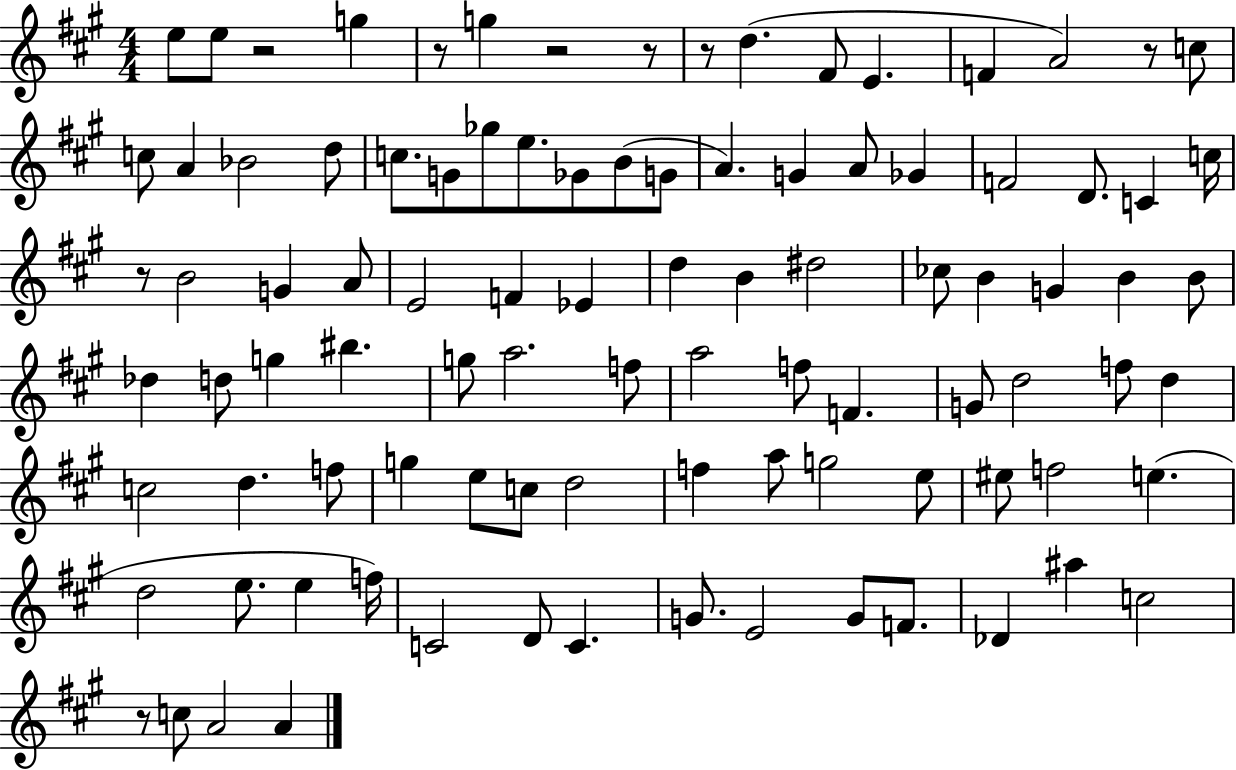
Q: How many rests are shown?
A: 8